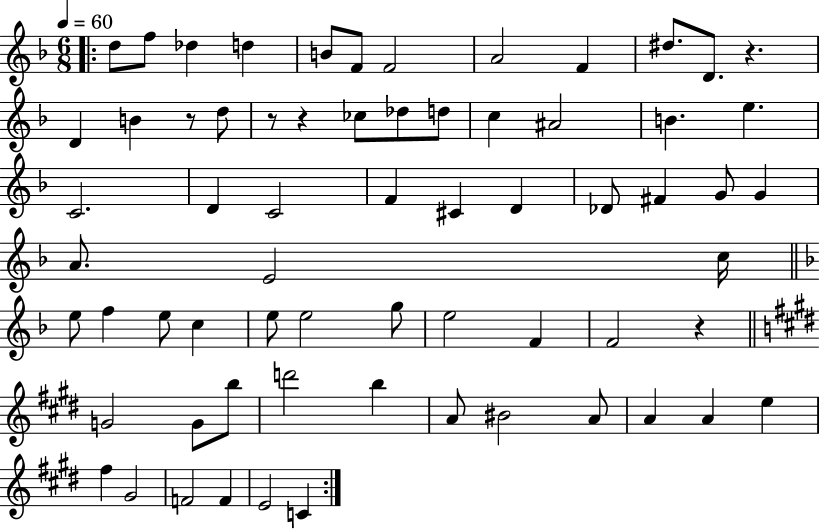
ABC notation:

X:1
T:
M:6/8
L:1/8
Q:1/4=60
K:F
|: d f _d2 =d2 | =B F F4 | A4 F2 | ^d3/2 =D3/2 z3 |
D2 =B2 z d | z z2 _c _d =d | c2 ^A4 | =B3 e3 |
C6 | D2 C4 | F2 ^C2 D2 | _D ^F2 G G2 |
A3/2 E4 c/2 ||
K:F
e f2 e c2 | e e4 g | e4 F2 | F4 z2 ||
K:E
=G4 =G b | =d'4 b2 | A ^B4 A | A2 A2 e2 |
f2 G4 | =F4 =F2 | E4 =C2 :|